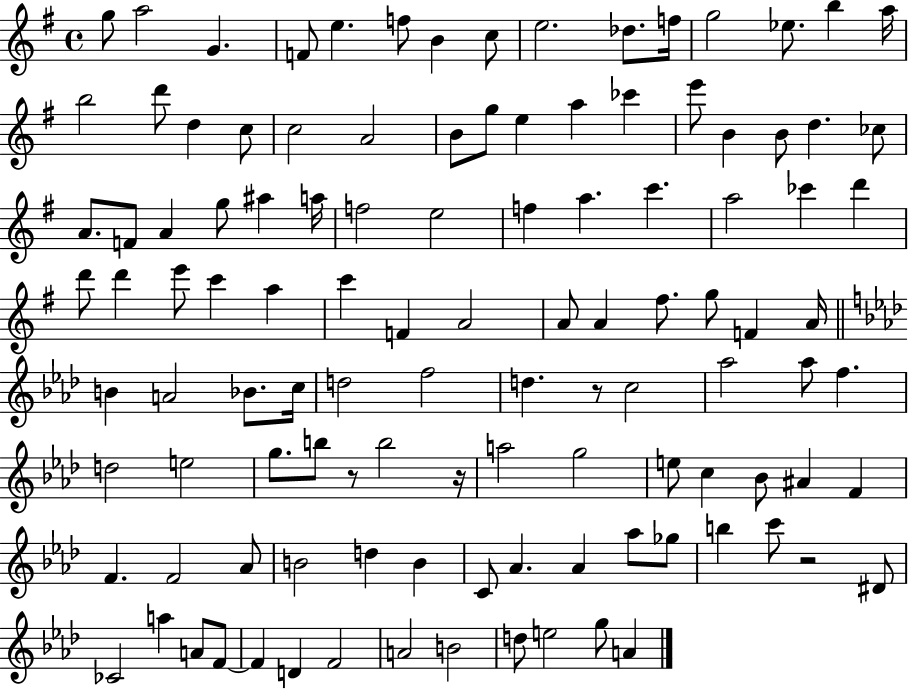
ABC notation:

X:1
T:
M:C
L:1/8
K:G
g a4 G3 | =F e3 =f B2 c | e6 _d3/2 =f/2 | g4 _e3/2 b2 a/2 |
b4 d' d2 c | c4 A4 | B g e2 a2 _c'2 | e' B2 B d3 _c |
A3/2 =F A2 g ^a2 =a/2 | =f4 e4 | =f2 a3 c'3 | a4 _c'2 d'2 |
d' d'2 e' c'2 a2 | c'2 =F2 A4 | A A2 f3/2 g =F2 A/2 ||
K:Ab
=B2 =A4 _B3/2 c/2 | =d4 f4 | =d3 z c4 | a4 a f3 |
=d4 =e4 | g3/2 =b z =b4 z/2 | =a4 g4 | =e c2 B ^A2 F2 |
F3 F4 A | =B4 =d2 =B2 | C A3 A2 a _g | =b2 c' z4 ^D |
_C4 =a2 =A F- | F2 =D2 F4 | =A4 =B4 | =d =e4 g =A2 |]